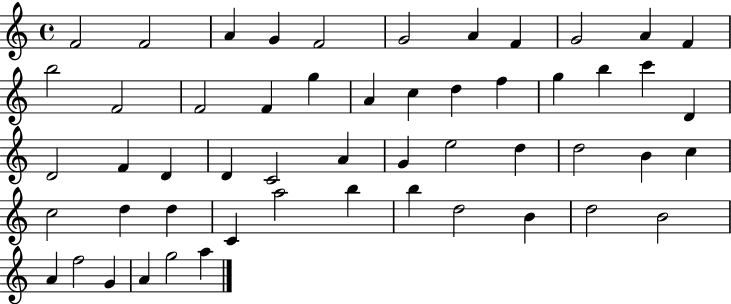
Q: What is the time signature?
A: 4/4